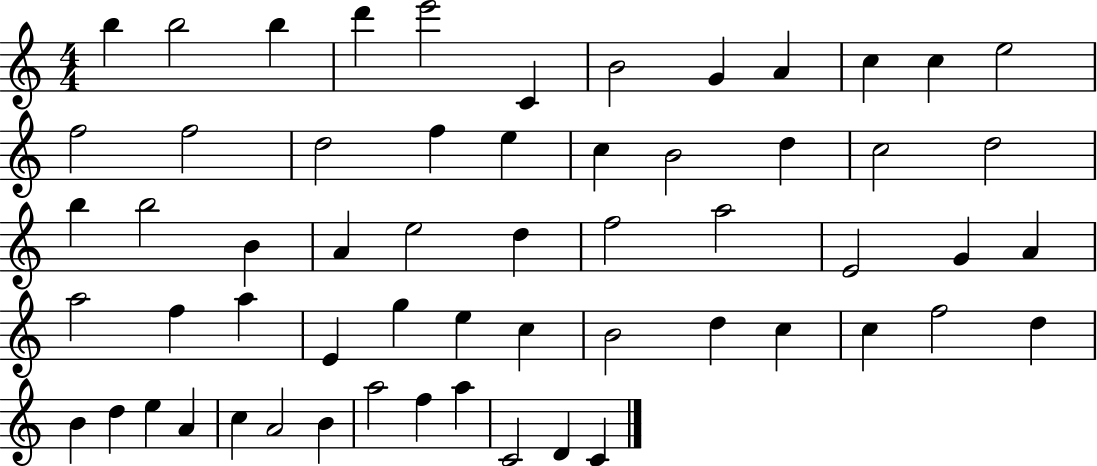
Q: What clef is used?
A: treble